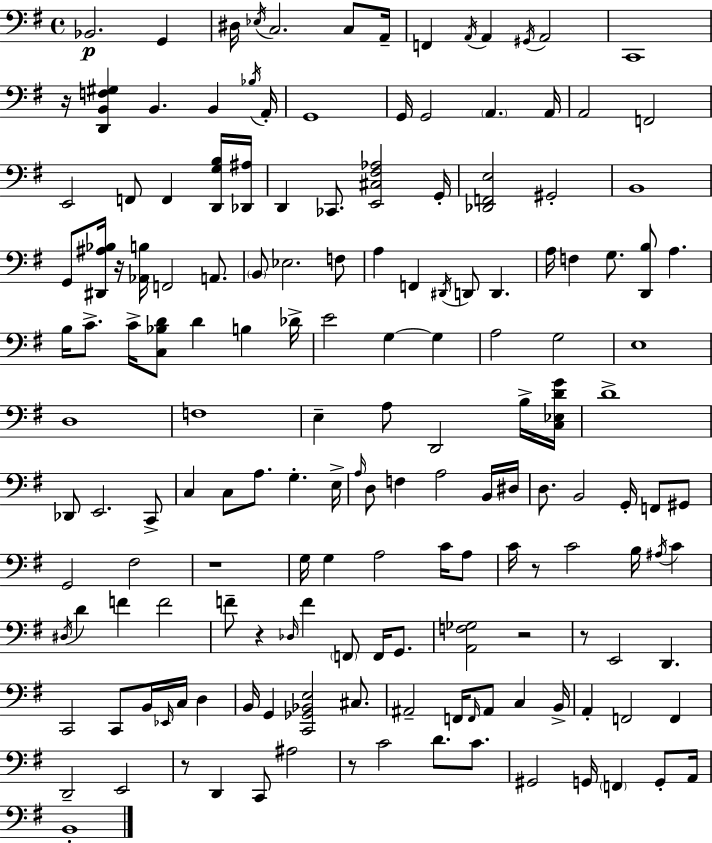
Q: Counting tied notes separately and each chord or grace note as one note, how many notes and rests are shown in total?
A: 162